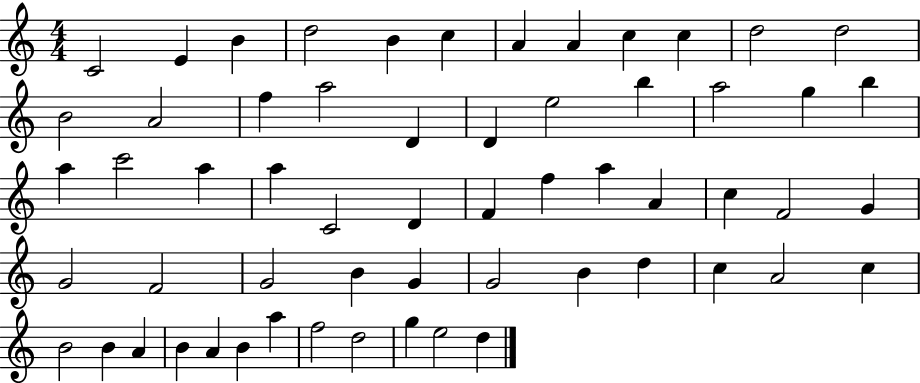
X:1
T:
M:4/4
L:1/8
K:C
C4 E2 B2 | d4 B2 c2 | A2 A2 c2 c2 | d4 d4 |
B4 A4 | f2 a4 D2 | D2 e4 b2 | a4 g2 b2 |
a2 c'4 a2 | a2 C4 D2 | F2 f2 a2 A2 | c2 F4 G2 |
G4 F4 | G4 B2 G2 | G4 B2 d2 | c2 A4 c2 |
B4 B2 A2 | B2 A2 B2 a2 | f4 d4 | g2 e4 d2 |]